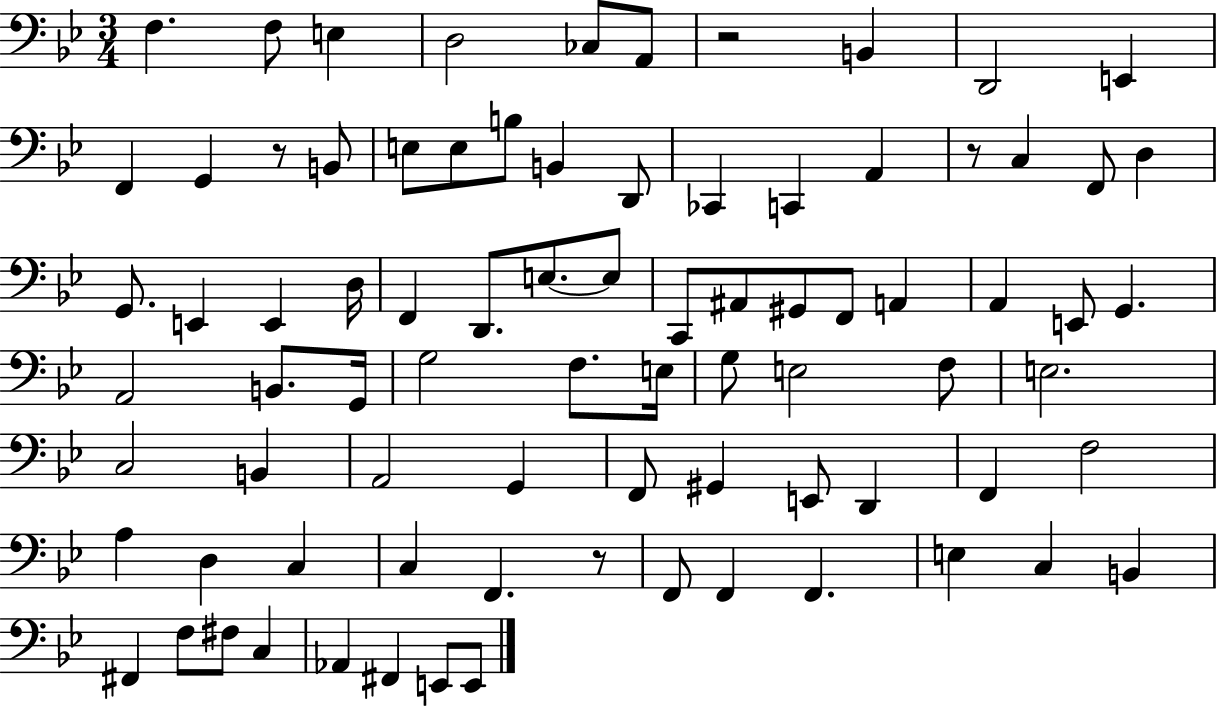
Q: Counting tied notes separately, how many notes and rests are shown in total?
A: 82